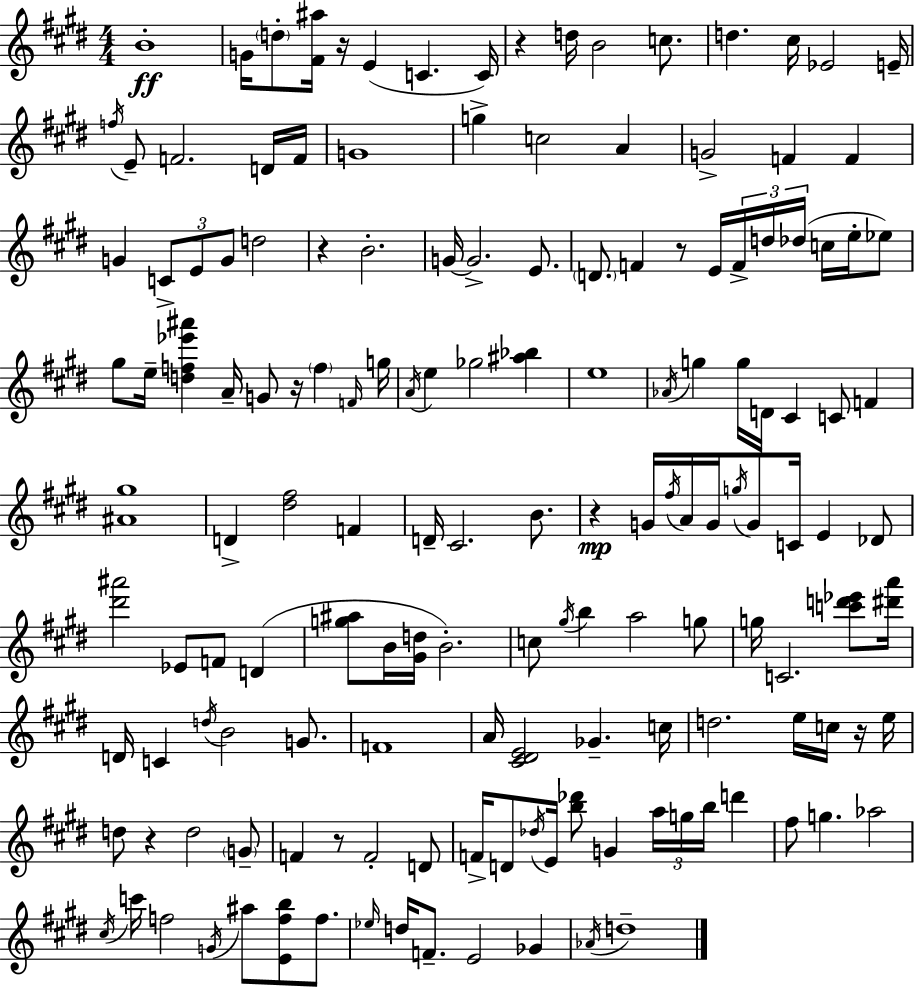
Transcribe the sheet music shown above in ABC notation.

X:1
T:
M:4/4
L:1/8
K:E
!ff!.B8 | =G/2 .=d [F^a]/2 z/2 (E2 =C3 =C/2) | z2 =d/2 B4 =c3/2 | =d3 c/2 _E4 !tenuto!=E/2 |
{/=f/2} !tenuto!E =F6 =D/2 =F/2 | =G8 | !accent!=g2 =c4 A2 | !accent!=G4 =F2 =F2 |
=G2 (3!accent!=C E =G =d4 | z2 .B6 | =G/2- !accent!=G6 E3/2 | =D3/2 =F2 z E/2 (3!accent!=F/2 =d/2 (_d/2 =c/2 .e/2 _e) |
g !tenuto!e/2 [=d=f_e'^a']2 !tenuto!=A/2 =G z/2 =f2 {=F/2} =g/2 | {/A/2} e2 _g4 [^a_b]2 | e8 | {/_A/2} =g2 =g/2 =D/2 C2 =C =F2 |
[^Ag]8 | !accent!=D2 [^df]4 =F2 | !tenuto!=D/2 C6 B3/2 | !mp!z2 =G/2 {/f/2} A/2 =G/2 {/=g/2} =G =C/2 E2 _D |
[d'^a']4 _E =F (=D2 | [=g^a] B/2 [^G=d]/2 .B6) | =c {/g/2} b2 a4 =g | =g/2 =C6 [=c'=d'_e'] [^d'a']/2 |
=D/2 =C2 {/=d/2} B4 =G3/2 | =F8 | A/2 [CDE]4 !tenuto!_G3 =c/2 | =d6 e/2 =c/2 z/2 e/2 |
=d z2 =d4 !tenuto!=G | =F2 z .=F4 =D | !accent!=F/2 =D {/_d/2} E/2 [b_d'] =G2 (3a/2 =g/2 b/2 =d'2 | f =g3 _a4 |
{/c/2} =c'/2 =f4 {/=G/2} ^a [E=fb] =f3/2 | {_e/2} =d/2 !tenuto!=F3/2 =E4 _G2 | {/_A/2} !tenuto!=d8 |]